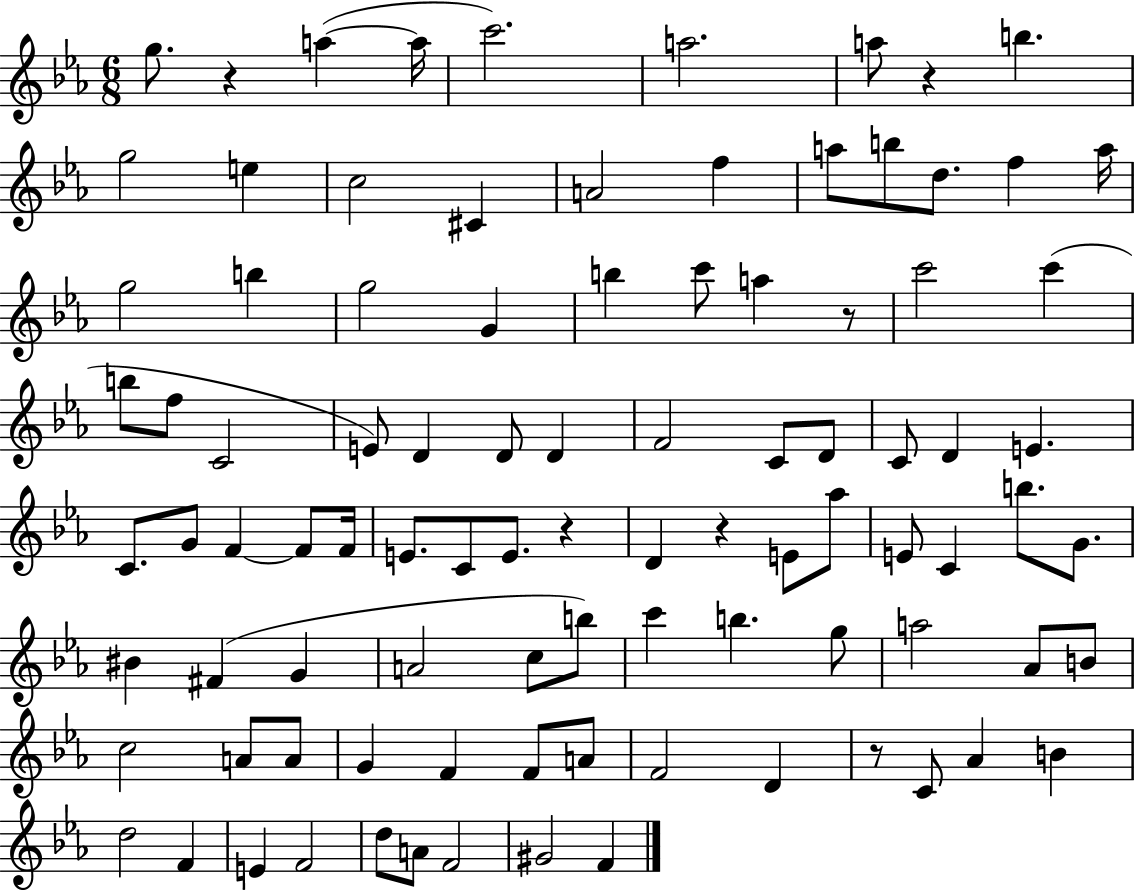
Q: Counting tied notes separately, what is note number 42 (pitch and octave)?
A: G4